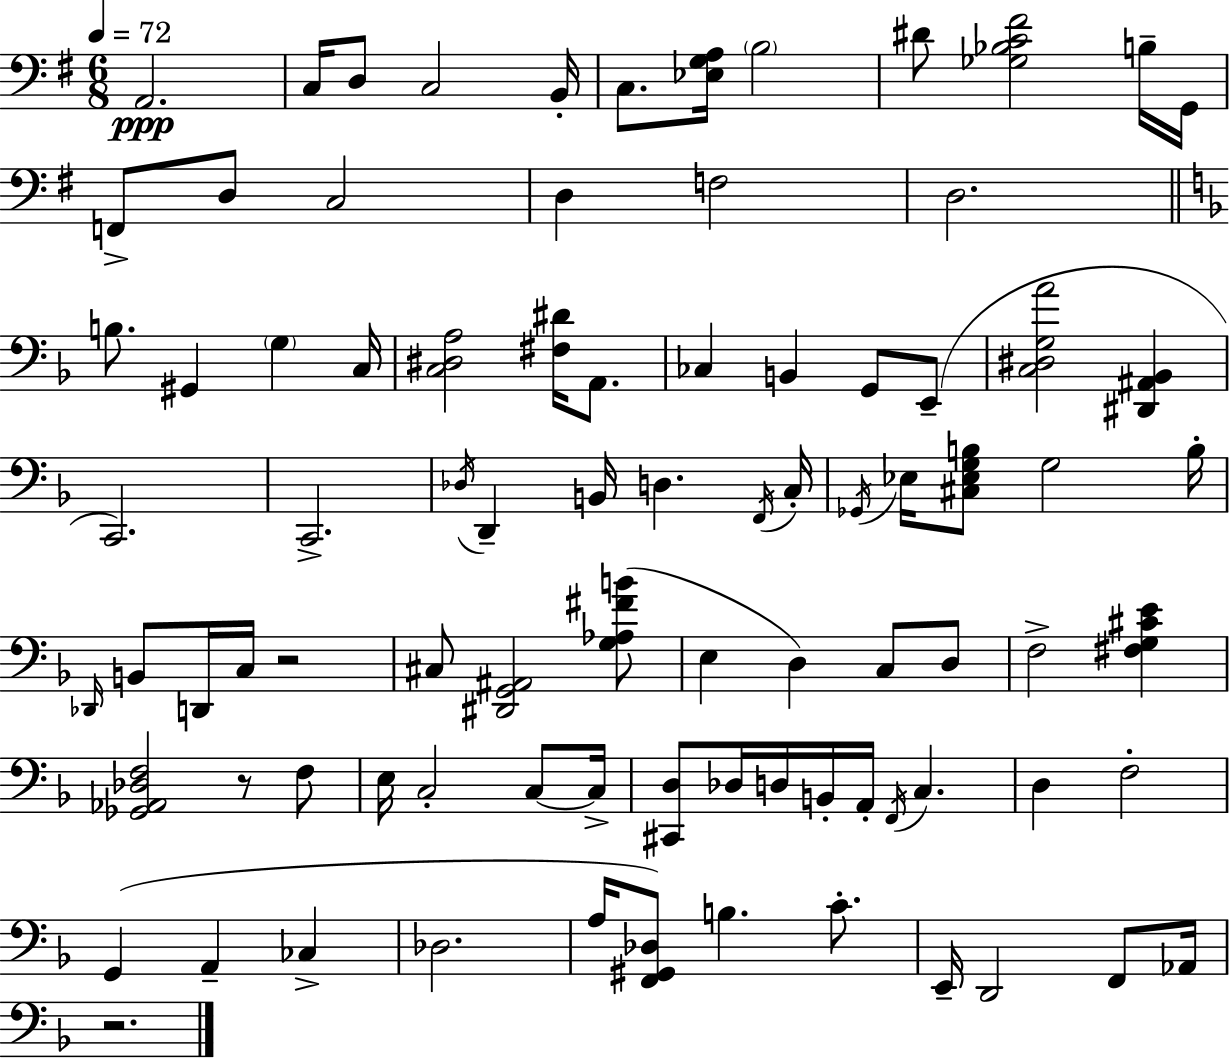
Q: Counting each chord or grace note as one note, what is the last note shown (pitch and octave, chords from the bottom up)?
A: Ab2